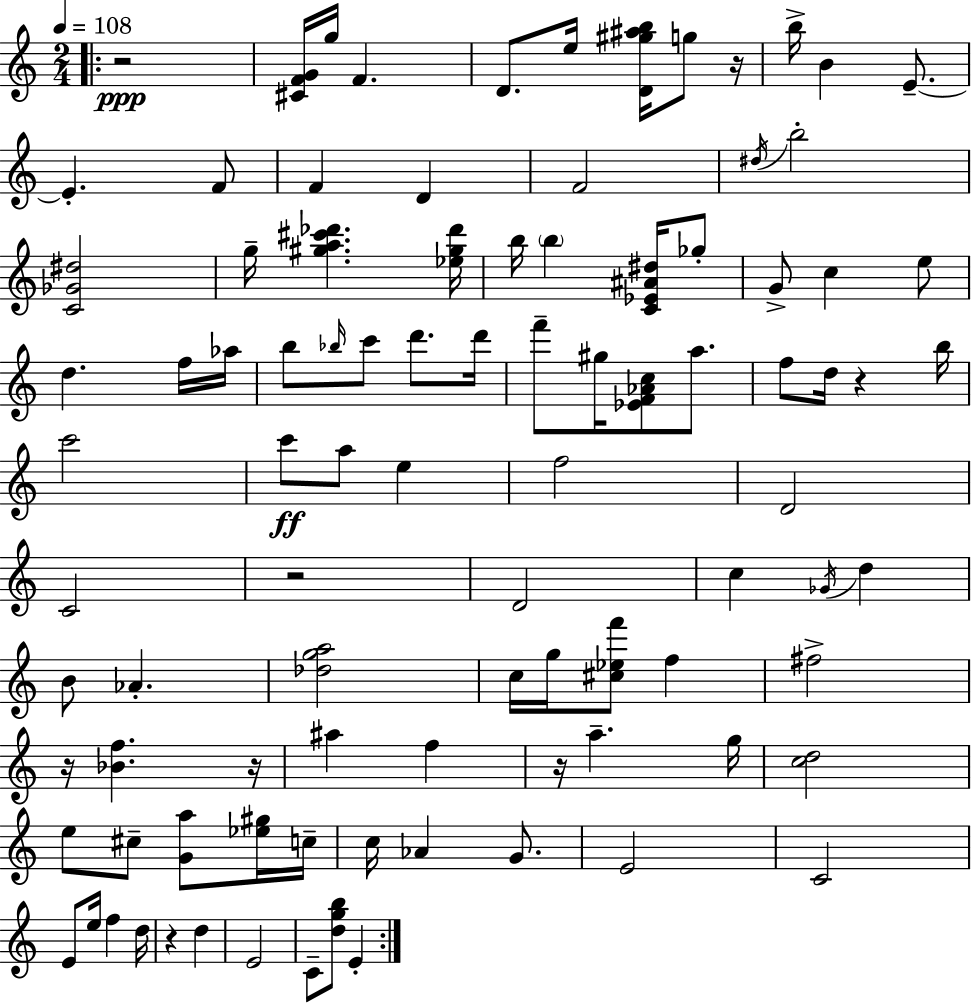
{
  \clef treble
  \numericTimeSignature
  \time 2/4
  \key c \major
  \tempo 4 = 108
  \repeat volta 2 { \bar ".|:" r2\ppp | <cis' f' g'>16 g''16 f'4. | d'8. e''16 <d' gis'' ais'' b''>16 g''8 r16 | b''16-> b'4 e'8.--~ | \break e'4.-. f'8 | f'4 d'4 | f'2 | \acciaccatura { dis''16 } b''2-. | \break <c' ges' dis''>2 | g''16-- <gis'' a'' cis''' des'''>4. <ees'' gis'' des'''>16 | b''16 \parenthesize b''4 <c' ees' ais' dis''>16 ges''8-. | g'8-> c''4 e''8 | \break d''4. f''16 aes''16 | b''8 \grace { bes''16 } c'''8 d'''8. d'''16 | f'''8-- gis''16 <ees' f' aes' c''>8 a''8. | f''8 d''16 r4 b''16 | \break c'''2 | c'''8\ff a''8 e''4 | f''2 | d'2 | \break c'2 | r2 | d'2 | c''4 \acciaccatura { ges'16 } d''4 | \break b'8 aes'4.-. | <des'' g'' a''>2 | c''16 g''16 <cis'' ees'' f'''>8 f''4 | fis''2-> | \break r16 <bes' f''>4. r16 | ais''4 f''4 | r16 a''4.-- g''16 | <c'' d''>2 | \break e''8 cis''8-- <g' a''>8 <ees'' gis''>16 c''16-- | c''16 aes'4 g'8. | e'2 | c'2 | \break e'8 e''16 f''4 d''16 | r4 d''4 | e'2 | c'8-- <d'' g'' b''>8 e'4-. | \break }
}